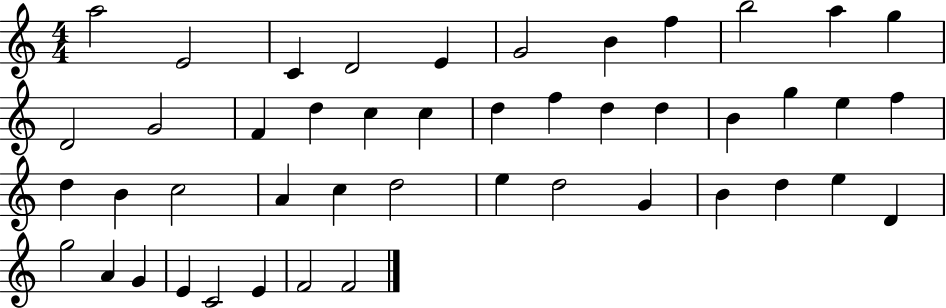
A5/h E4/h C4/q D4/h E4/q G4/h B4/q F5/q B5/h A5/q G5/q D4/h G4/h F4/q D5/q C5/q C5/q D5/q F5/q D5/q D5/q B4/q G5/q E5/q F5/q D5/q B4/q C5/h A4/q C5/q D5/h E5/q D5/h G4/q B4/q D5/q E5/q D4/q G5/h A4/q G4/q E4/q C4/h E4/q F4/h F4/h